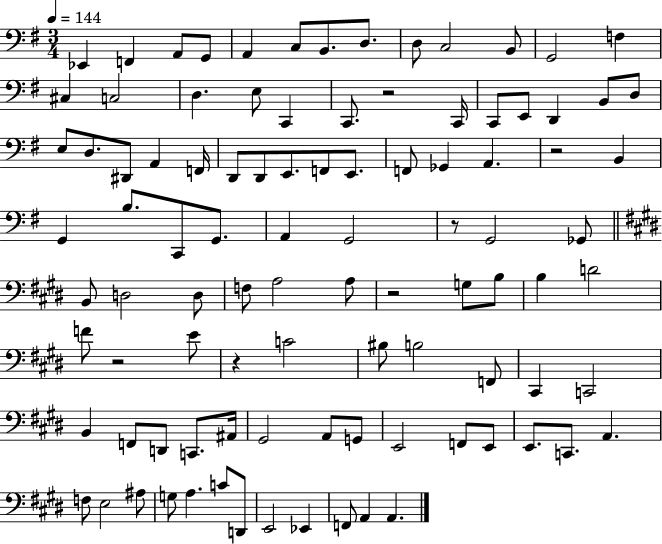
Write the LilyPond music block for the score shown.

{
  \clef bass
  \numericTimeSignature
  \time 3/4
  \key g \major
  \tempo 4 = 144
  ees,4 f,4 a,8 g,8 | a,4 c8 b,8. d8. | d8 c2 b,8 | g,2 f4 | \break cis4 c2 | d4. e8 c,4 | c,8. r2 c,16 | c,8 e,8 d,4 b,8 d8 | \break e8 d8. dis,8 a,4 f,16 | d,8 d,8 e,8. f,8 e,8. | f,8 ges,4 a,4. | r2 b,4 | \break g,4 b8. c,8 g,8. | a,4 g,2 | r8 g,2 ges,8 | \bar "||" \break \key e \major b,8 d2 d8 | f8 a2 a8 | r2 g8 b8 | b4 d'2 | \break f'8 r2 e'8 | r4 c'2 | bis8 b2 f,8 | cis,4 c,2 | \break b,4 f,8 d,8 c,8. ais,16 | gis,2 a,8 g,8 | e,2 f,8 e,8 | e,8. c,8. a,4. | \break f8 e2 ais8 | g8 a4. c'8 d,8 | e,2 ees,4 | f,8 a,4 a,4. | \break \bar "|."
}